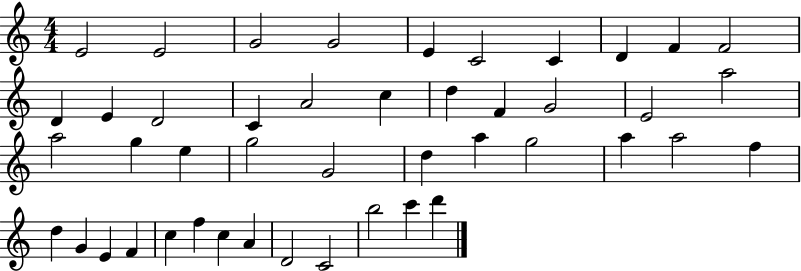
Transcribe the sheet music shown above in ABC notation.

X:1
T:
M:4/4
L:1/8
K:C
E4 E4 | G4 G4 | E2 C4 C2 | D2 F2 F4 |
D2 E2 D4 | C2 A4 c2 | d2 F2 G4 | E4 a4 |
a4 g2 e2 | g4 G4 | d2 a2 g4 | a2 a4 f2 |
d2 G2 E2 F2 | c2 f2 c2 A2 | D4 C4 | b4 c'2 d'2 |]